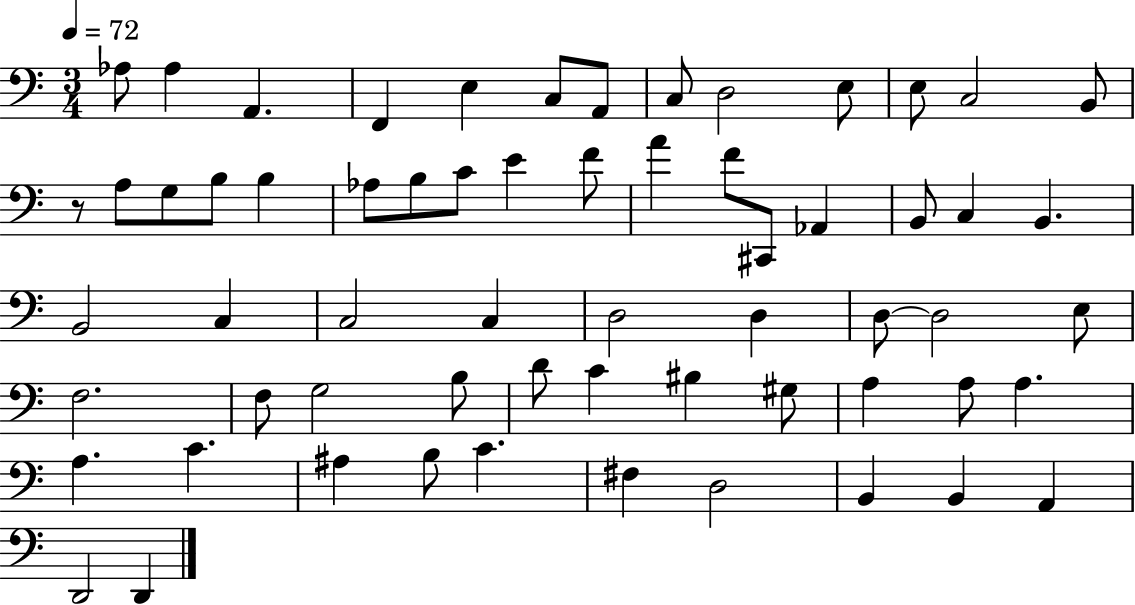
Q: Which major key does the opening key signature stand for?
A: C major